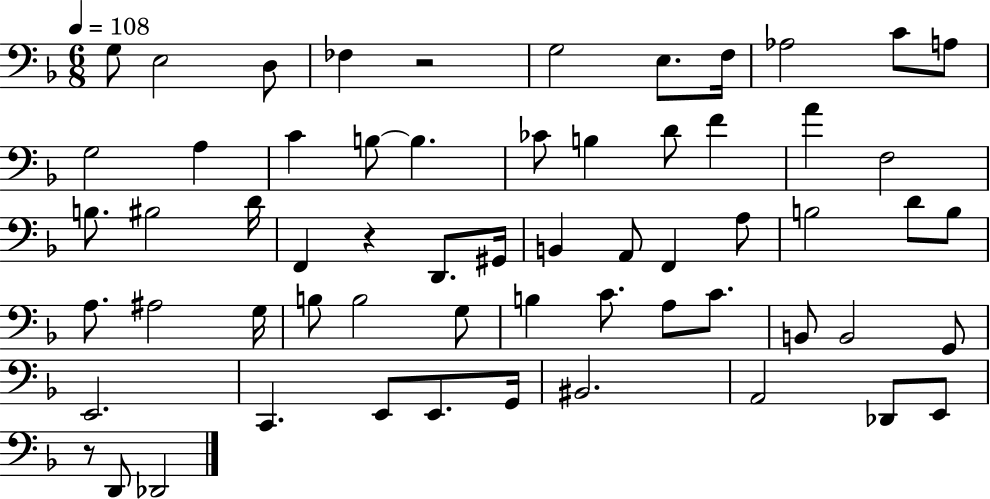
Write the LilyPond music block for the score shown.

{
  \clef bass
  \numericTimeSignature
  \time 6/8
  \key f \major
  \tempo 4 = 108
  g8 e2 d8 | fes4 r2 | g2 e8. f16 | aes2 c'8 a8 | \break g2 a4 | c'4 b8~ b4. | ces'8 b4 d'8 f'4 | a'4 f2 | \break b8. bis2 d'16 | f,4 r4 d,8. gis,16 | b,4 a,8 f,4 a8 | b2 d'8 b8 | \break a8. ais2 g16 | b8 b2 g8 | b4 c'8. a8 c'8. | b,8 b,2 g,8 | \break e,2. | c,4. e,8 e,8. g,16 | bis,2. | a,2 des,8 e,8 | \break r8 d,8 des,2 | \bar "|."
}